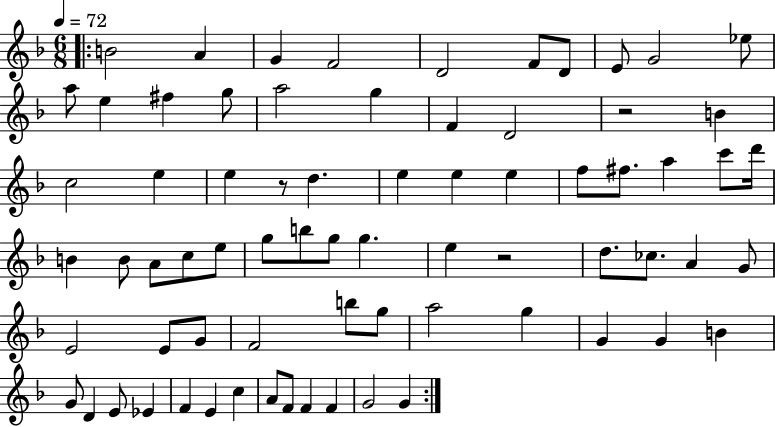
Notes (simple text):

B4/h A4/q G4/q F4/h D4/h F4/e D4/e E4/e G4/h Eb5/e A5/e E5/q F#5/q G5/e A5/h G5/q F4/q D4/h R/h B4/q C5/h E5/q E5/q R/e D5/q. E5/q E5/q E5/q F5/e F#5/e. A5/q C6/e D6/s B4/q B4/e A4/e C5/e E5/e G5/e B5/e G5/e G5/q. E5/q R/h D5/e. Cb5/e. A4/q G4/e E4/h E4/e G4/e F4/h B5/e G5/e A5/h G5/q G4/q G4/q B4/q G4/e D4/q E4/e Eb4/q F4/q E4/q C5/q A4/e F4/e F4/q F4/q G4/h G4/q